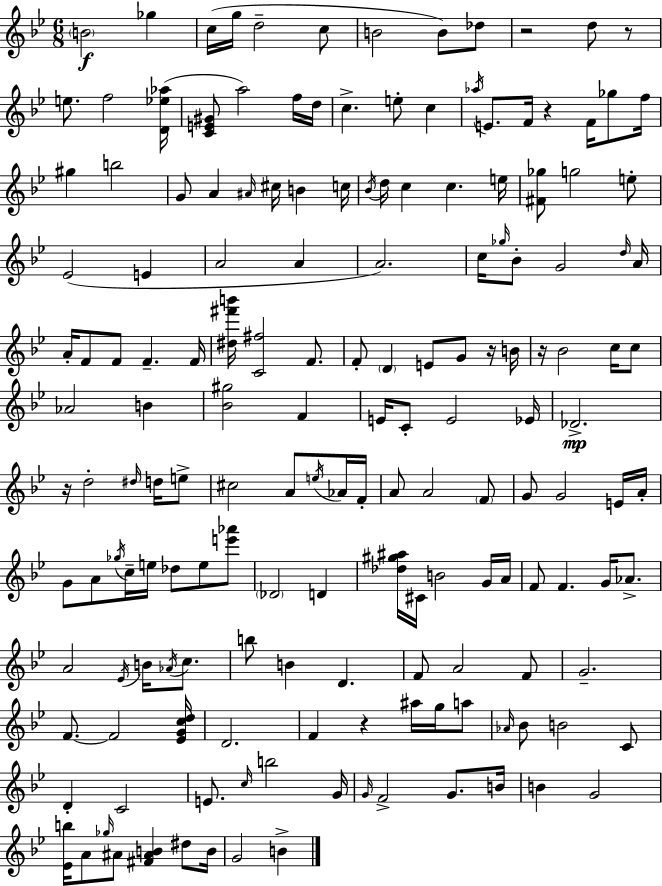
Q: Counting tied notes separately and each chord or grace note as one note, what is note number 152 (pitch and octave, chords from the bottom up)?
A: Gb5